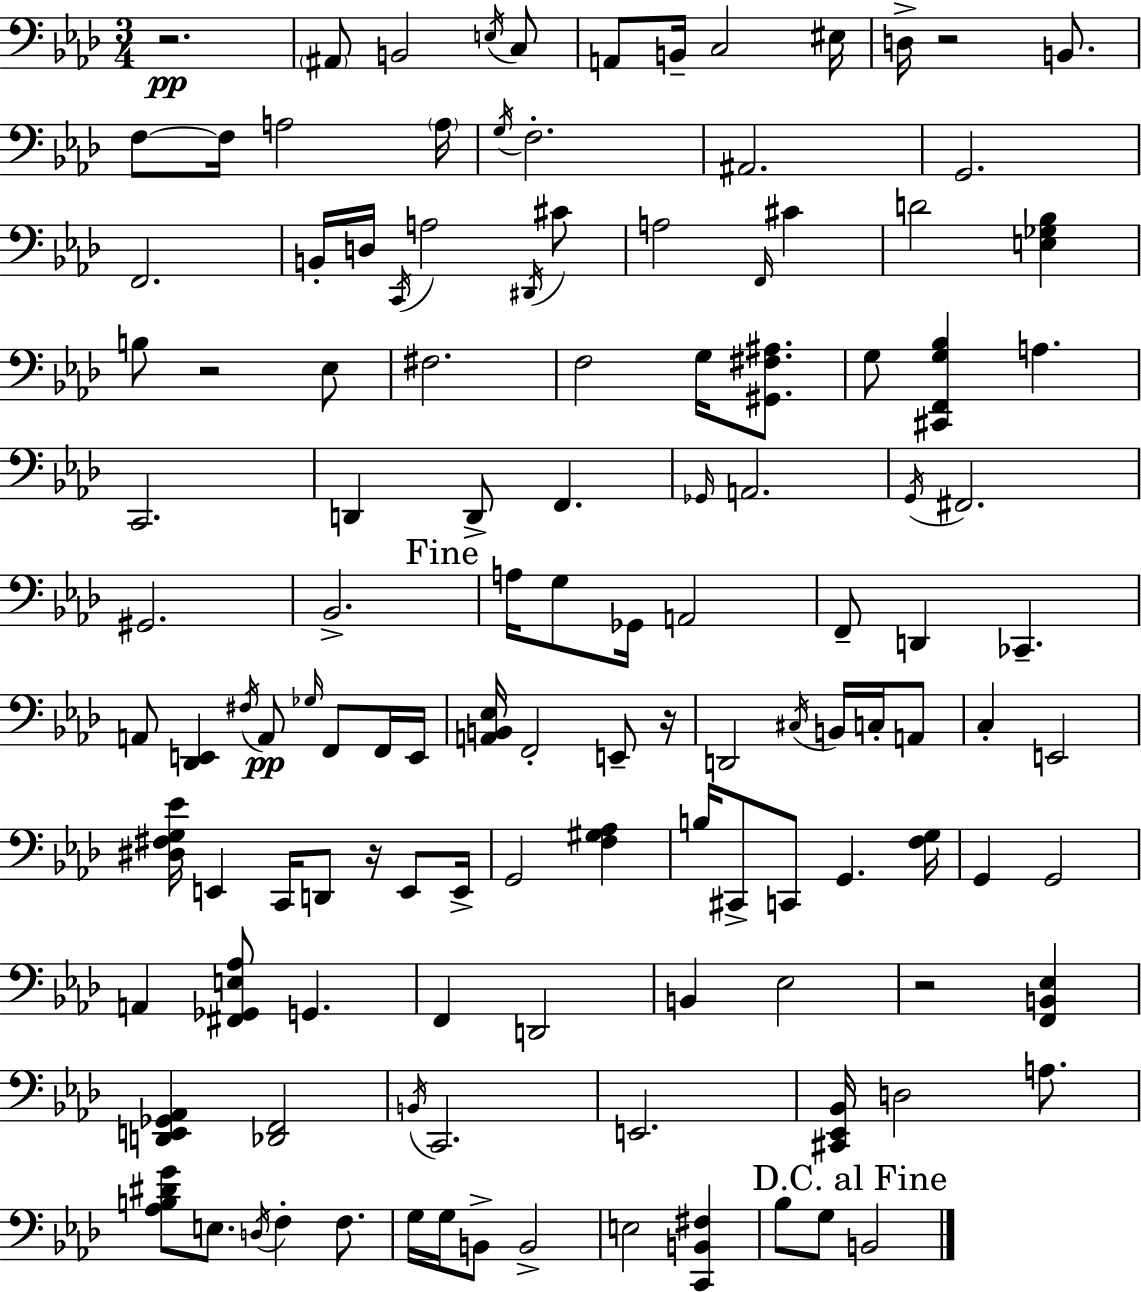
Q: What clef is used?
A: bass